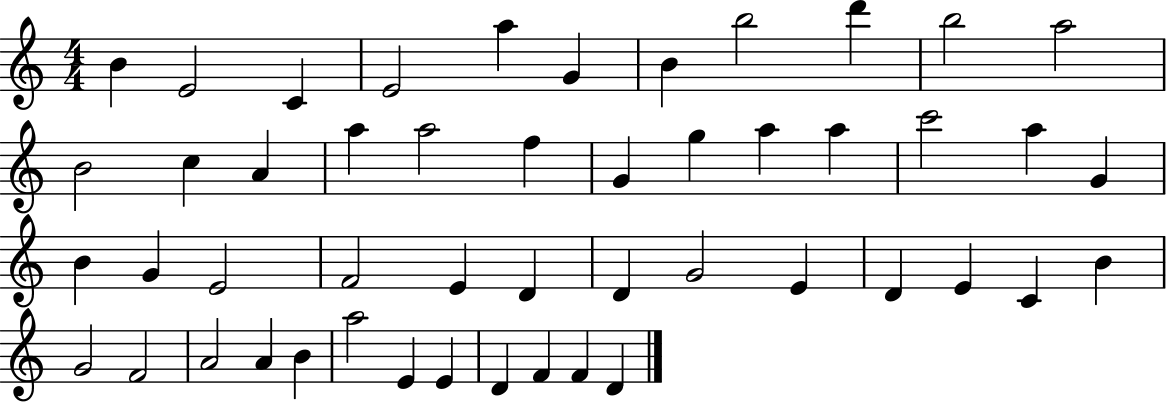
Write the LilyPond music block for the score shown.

{
  \clef treble
  \numericTimeSignature
  \time 4/4
  \key c \major
  b'4 e'2 c'4 | e'2 a''4 g'4 | b'4 b''2 d'''4 | b''2 a''2 | \break b'2 c''4 a'4 | a''4 a''2 f''4 | g'4 g''4 a''4 a''4 | c'''2 a''4 g'4 | \break b'4 g'4 e'2 | f'2 e'4 d'4 | d'4 g'2 e'4 | d'4 e'4 c'4 b'4 | \break g'2 f'2 | a'2 a'4 b'4 | a''2 e'4 e'4 | d'4 f'4 f'4 d'4 | \break \bar "|."
}